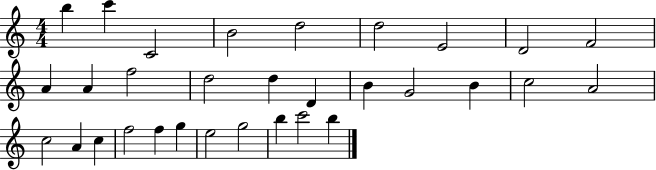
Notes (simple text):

B5/q C6/q C4/h B4/h D5/h D5/h E4/h D4/h F4/h A4/q A4/q F5/h D5/h D5/q D4/q B4/q G4/h B4/q C5/h A4/h C5/h A4/q C5/q F5/h F5/q G5/q E5/h G5/h B5/q C6/h B5/q